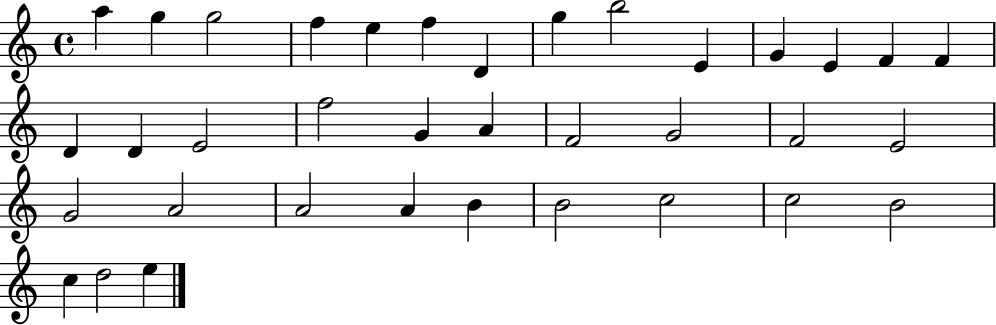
X:1
T:
M:C
L:1/8
K:C
a2 g2 g4 | f2 e2 f2 D2 | g2 b4 E2 | G2 E2 F2 F2 |
D2 D2 E4 | f4 G2 A2 | F4 G4 | F4 E4 |
G4 A4 | A4 A2 B2 | B4 c4 | c4 B4 |
c2 d4 e2 |]